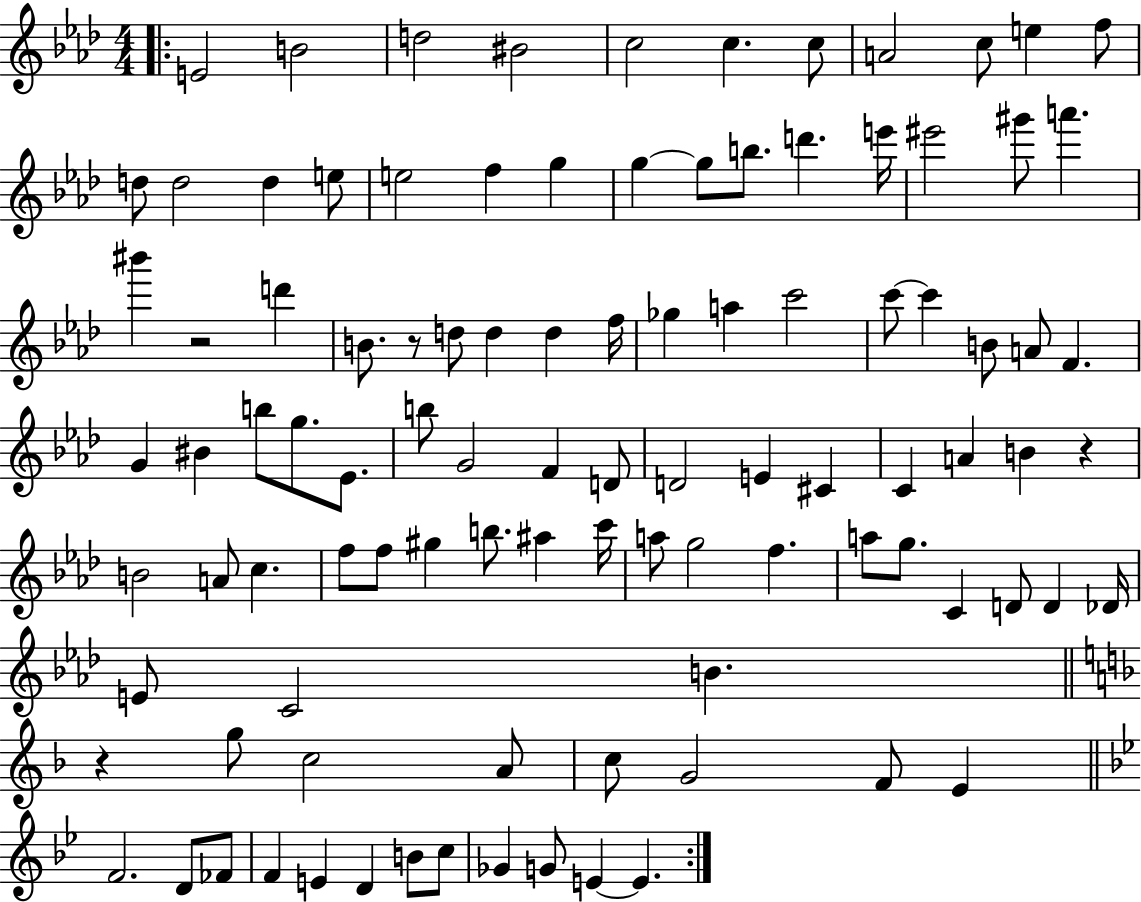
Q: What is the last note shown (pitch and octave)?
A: E4